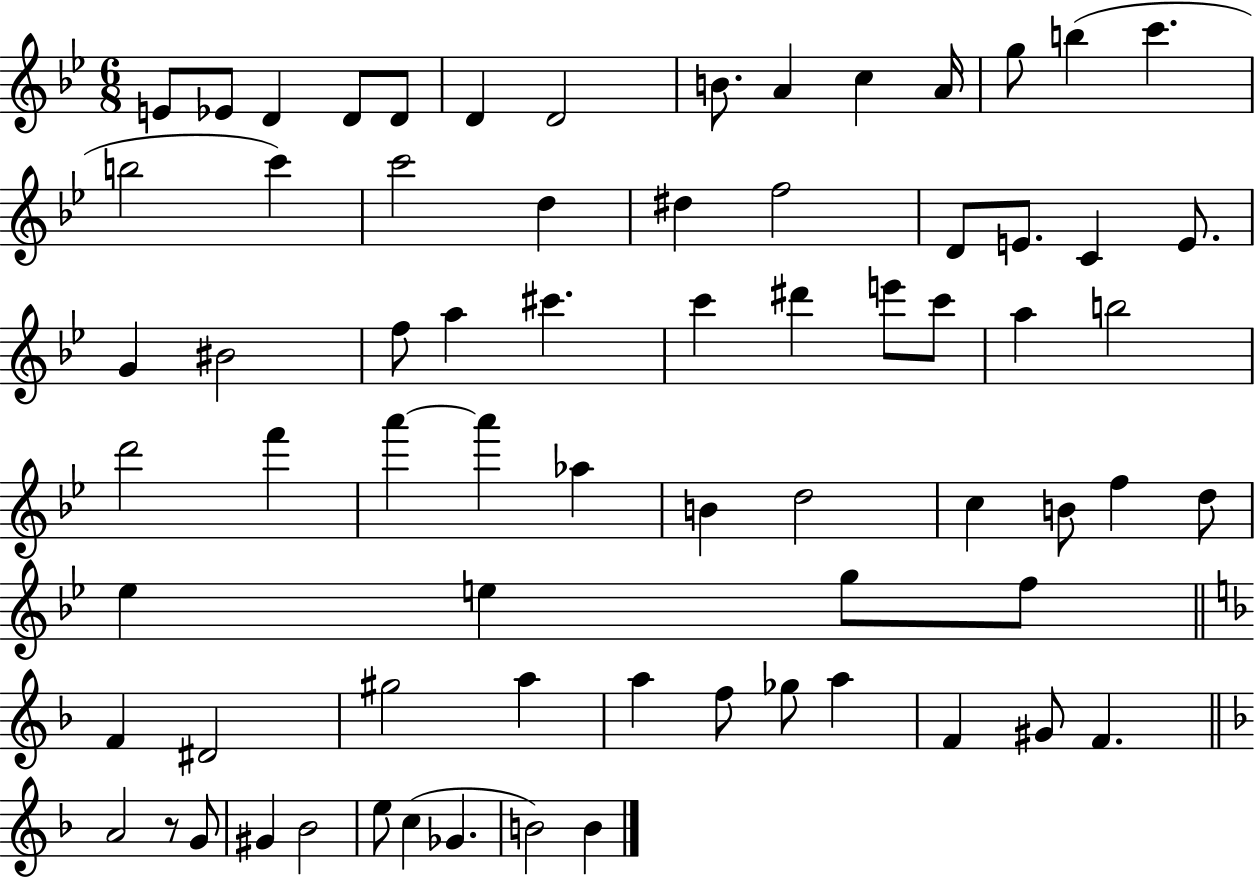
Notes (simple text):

E4/e Eb4/e D4/q D4/e D4/e D4/q D4/h B4/e. A4/q C5/q A4/s G5/e B5/q C6/q. B5/h C6/q C6/h D5/q D#5/q F5/h D4/e E4/e. C4/q E4/e. G4/q B#4/h F5/e A5/q C#6/q. C6/q D#6/q E6/e C6/e A5/q B5/h D6/h F6/q A6/q A6/q Ab5/q B4/q D5/h C5/q B4/e F5/q D5/e Eb5/q E5/q G5/e F5/e F4/q D#4/h G#5/h A5/q A5/q F5/e Gb5/e A5/q F4/q G#4/e F4/q. A4/h R/e G4/e G#4/q Bb4/h E5/e C5/q Gb4/q. B4/h B4/q